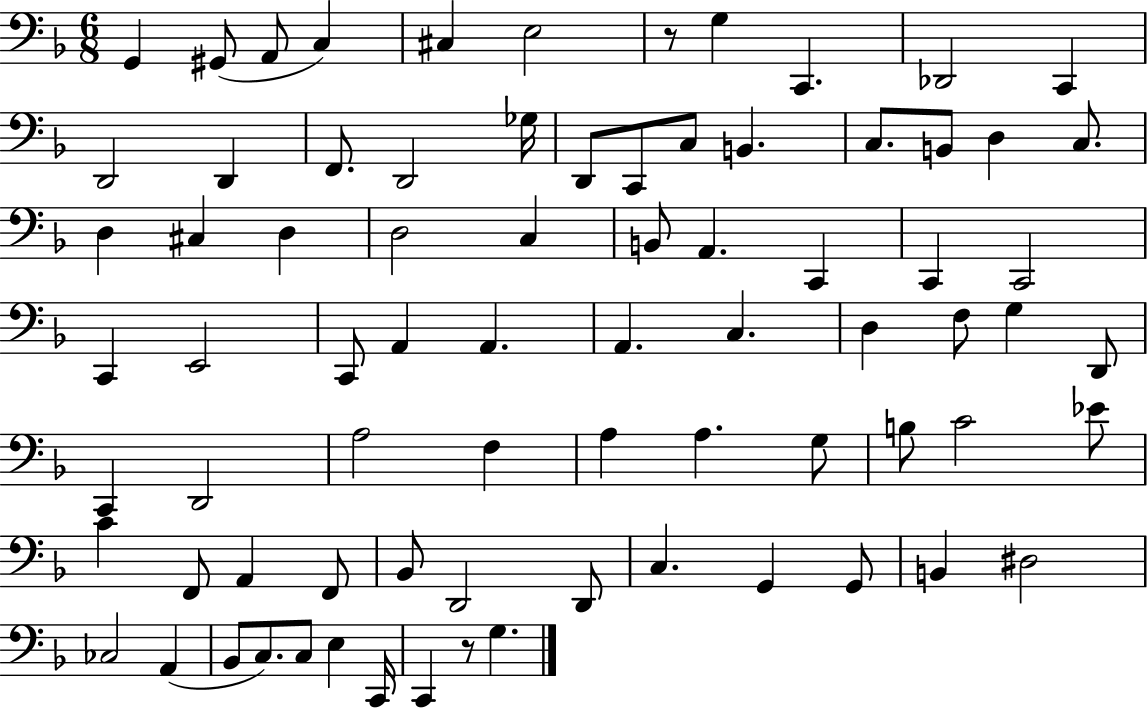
{
  \clef bass
  \numericTimeSignature
  \time 6/8
  \key f \major
  g,4 gis,8( a,8 c4) | cis4 e2 | r8 g4 c,4. | des,2 c,4 | \break d,2 d,4 | f,8. d,2 ges16 | d,8 c,8 c8 b,4. | c8. b,8 d4 c8. | \break d4 cis4 d4 | d2 c4 | b,8 a,4. c,4 | c,4 c,2 | \break c,4 e,2 | c,8 a,4 a,4. | a,4. c4. | d4 f8 g4 d,8 | \break c,4 d,2 | a2 f4 | a4 a4. g8 | b8 c'2 ees'8 | \break c'4 f,8 a,4 f,8 | bes,8 d,2 d,8 | c4. g,4 g,8 | b,4 dis2 | \break ces2 a,4( | bes,8 c8.) c8 e4 c,16 | c,4 r8 g4. | \bar "|."
}